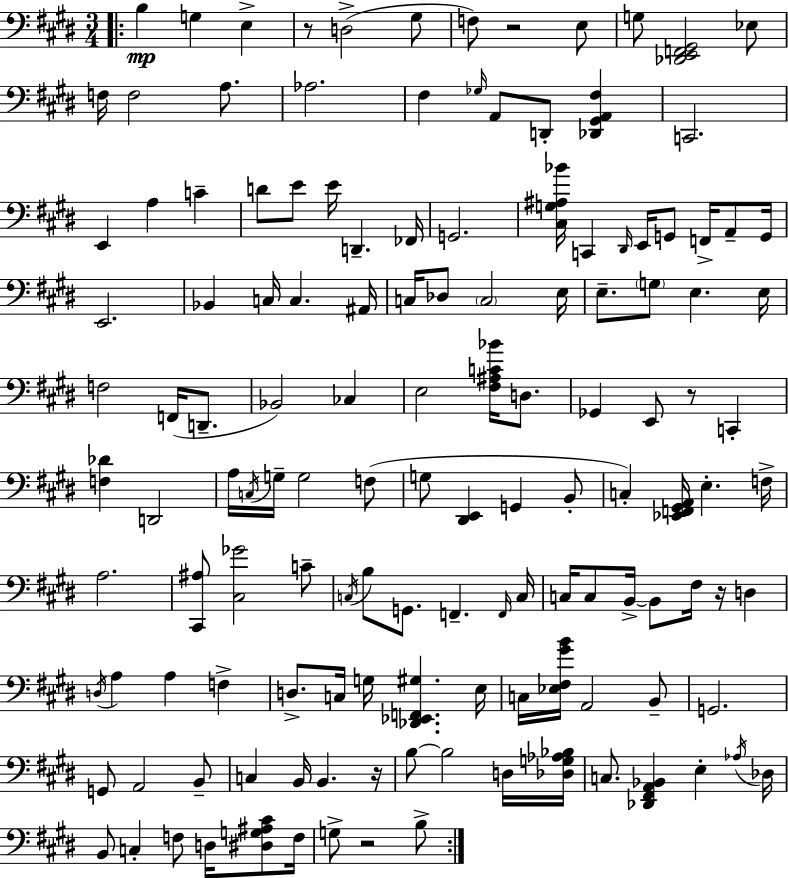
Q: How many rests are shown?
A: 6